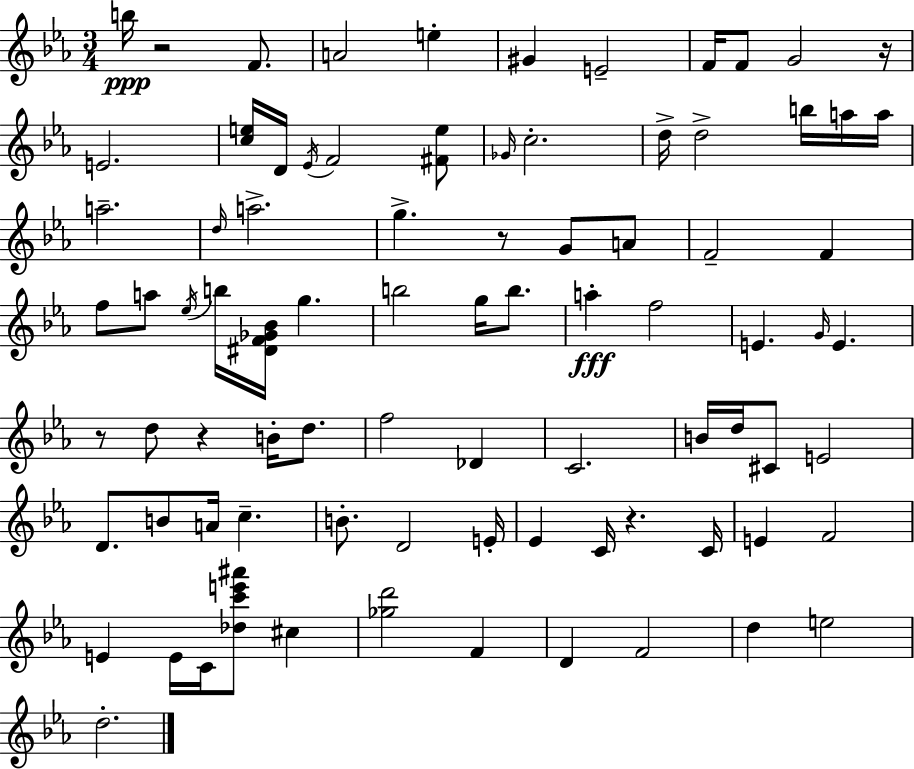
B5/s R/h F4/e. A4/h E5/q G#4/q E4/h F4/s F4/e G4/h R/s E4/h. [C5,E5]/s D4/s {Eb4/s} F4/h [F#4,E5]/e {Gb4/s} C5/h. D5/s D5/h B5/s A5/s A5/s A5/h. {D5/s} A5/h. G5/q. R/e G4/e A4/e F4/h F4/q F5/e A5/e {Eb5/s} B5/s [D#4,F4,Gb4,Bb4]/s G5/q. B5/h G5/s B5/e. A5/q F5/h E4/q. {G4/s} E4/q. R/e D5/e R/q B4/s D5/e. F5/h Db4/q C4/h. B4/s D5/s C#4/e E4/h D4/e. B4/e A4/s C5/q. B4/e. D4/h E4/s Eb4/q C4/s R/q. C4/s E4/q F4/h E4/q E4/s C4/s [Db5,C6,E6,A#6]/e C#5/q [Gb5,D6]/h F4/q D4/q F4/h D5/q E5/h D5/h.